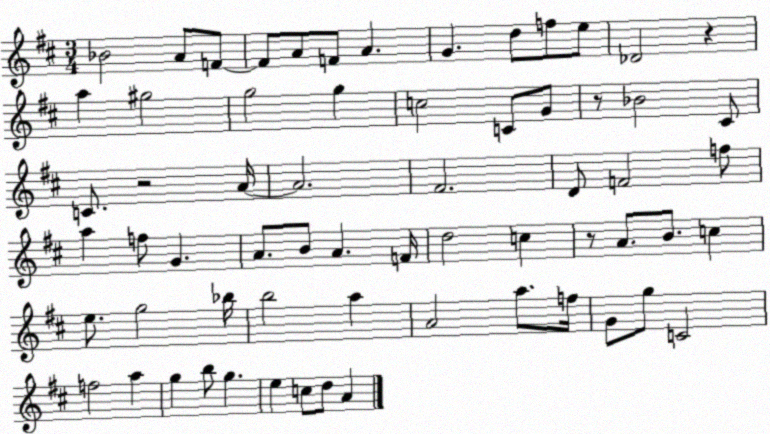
X:1
T:
M:3/4
L:1/8
K:D
_B4 A =F- | =F A =F A3 | G3 d =f e | _D4 z2 |
a2 ^g4 | g4 g2 | =c4 =C G | z _B4 C |
=C3/2 z4 A/2- | A6 | F6 | D =F4 =f |
a2 =f G3 | A3/2 B A3 =F/2 | d4 =c2 | z A3/2 B3/2 =c2 |
e3/2 g4 _b/2 | b4 a2 | A4 a3/2 =f/2 | G g =C4 |
=f4 a2 | g2 b g3 | e2 =c d A2 |]